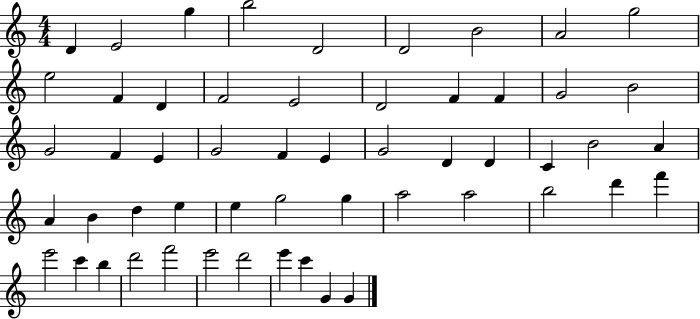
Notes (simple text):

D4/q E4/h G5/q B5/h D4/h D4/h B4/h A4/h G5/h E5/h F4/q D4/q F4/h E4/h D4/h F4/q F4/q G4/h B4/h G4/h F4/q E4/q G4/h F4/q E4/q G4/h D4/q D4/q C4/q B4/h A4/q A4/q B4/q D5/q E5/q E5/q G5/h G5/q A5/h A5/h B5/h D6/q F6/q E6/h C6/q B5/q D6/h F6/h E6/h D6/h E6/q C6/q G4/q G4/q